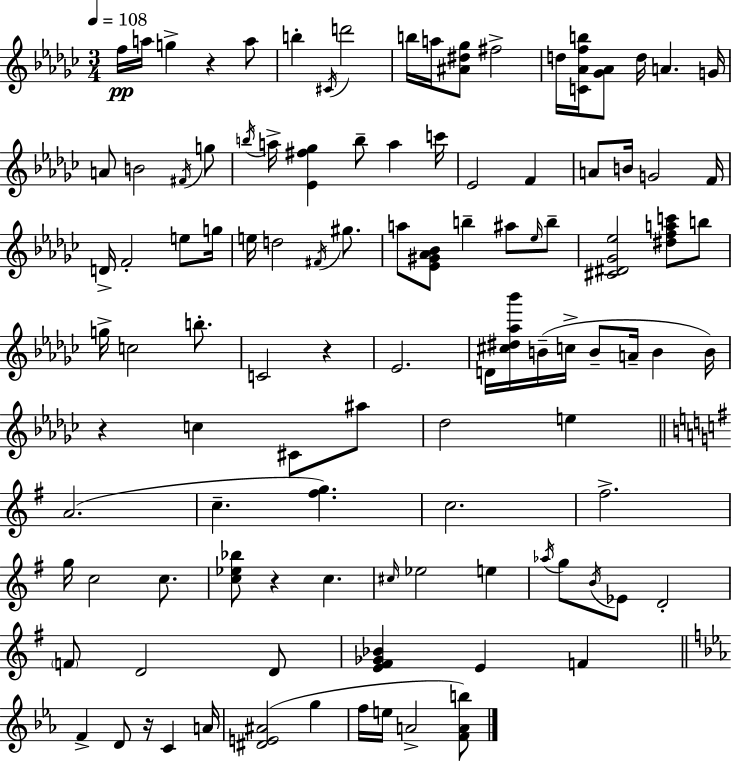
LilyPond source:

{
  \clef treble
  \numericTimeSignature
  \time 3/4
  \key ees \minor
  \tempo 4 = 108
  f''16\pp a''16 g''4-> r4 a''8 | b''4-. \acciaccatura { cis'16 } d'''2 | b''16 a''16 <ais' dis'' ges''>8 fis''2-> | d''16 <c' aes' f'' b''>16 <ges' aes'>8 d''16 a'4. g'16 | \break a'8 b'2 \acciaccatura { fis'16 } g''8 | \acciaccatura { b''16 } a''16-> <ees' fis'' ges''>4 b''8-- a''4 c'''16 | ees'2 f'4 | a'8 b'16 g'2 f'16 | \break d'16-> f'2-. e''8 g''16 | e''16 d''2 \acciaccatura { fis'16 } gis''8. | a''8 <ees' gis' aes' bes'>8 b''4-- ais''8 \grace { ees''16 } b''8-- | <cis' dis' ges' ees''>2 <dis'' f'' a'' c'''>8 b''8 | \break g''16-> c''2 b''8.-. | c'2 r4 | ees'2. | d'16 <cis'' dis'' aes'' bes'''>16 b'16--( c''16-> b'8-- a'16-- b'4 b'16) | \break r4 c''4 cis'8 ais''8 | des''2 e''4 | \bar "||" \break \key g \major a'2.( | c''4.-- <fis'' g''>4.) | c''2. | fis''2.-> | \break g''16 c''2 c''8. | <c'' ees'' bes''>8 r4 c''4. | \grace { cis''16 } ees''2 e''4 | \acciaccatura { aes''16 } g''8 \acciaccatura { b'16 } ees'8 d'2-. | \break \parenthesize f'8 d'2 d'8 | <e' fis' ges' bes'>4 e'4 f'4 | \bar "||" \break \key ees \major f'4-> d'8 r16 c'4 a'16 | <dis' e' ais'>2( g''4 | f''16 e''16 a'2-> <f' a' b''>8) | \bar "|."
}